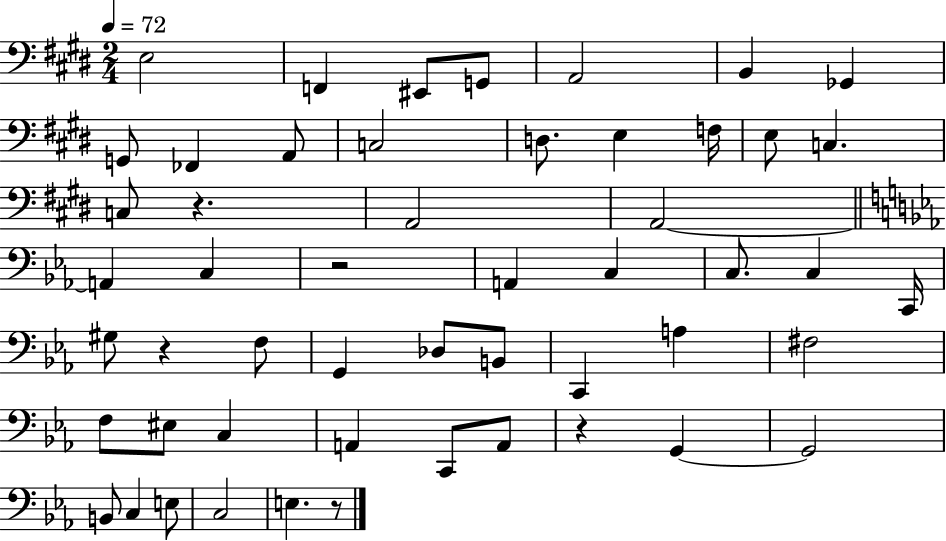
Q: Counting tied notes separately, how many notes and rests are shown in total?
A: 52